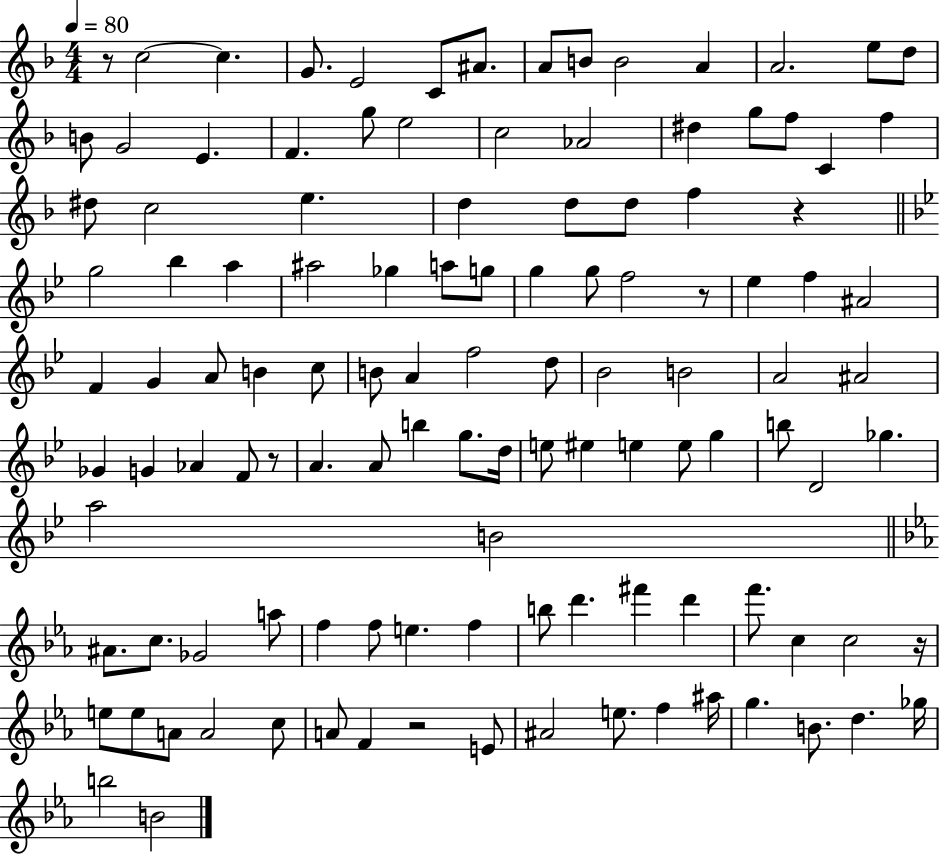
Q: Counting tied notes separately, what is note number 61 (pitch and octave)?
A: G4